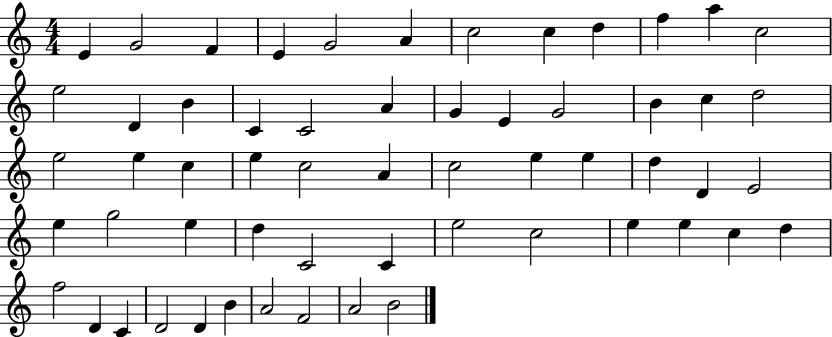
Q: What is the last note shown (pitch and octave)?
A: B4